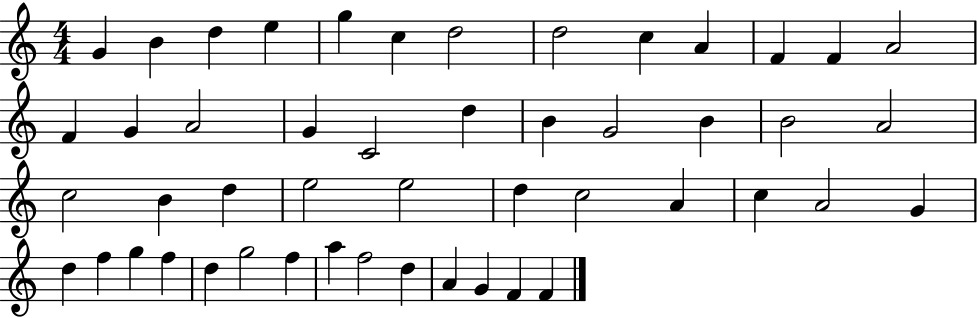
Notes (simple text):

G4/q B4/q D5/q E5/q G5/q C5/q D5/h D5/h C5/q A4/q F4/q F4/q A4/h F4/q G4/q A4/h G4/q C4/h D5/q B4/q G4/h B4/q B4/h A4/h C5/h B4/q D5/q E5/h E5/h D5/q C5/h A4/q C5/q A4/h G4/q D5/q F5/q G5/q F5/q D5/q G5/h F5/q A5/q F5/h D5/q A4/q G4/q F4/q F4/q